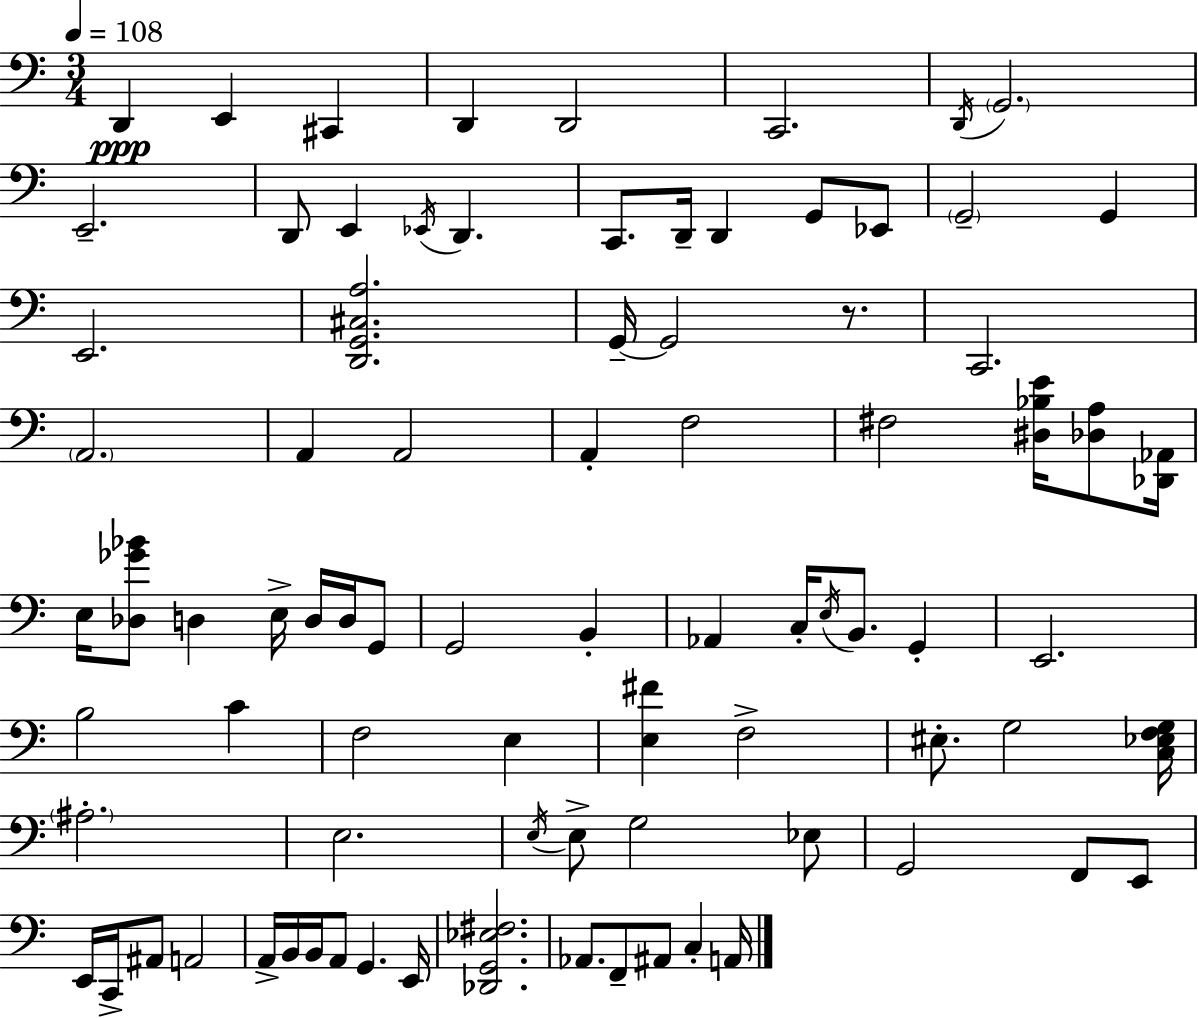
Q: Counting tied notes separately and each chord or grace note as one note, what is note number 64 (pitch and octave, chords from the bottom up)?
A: Eb3